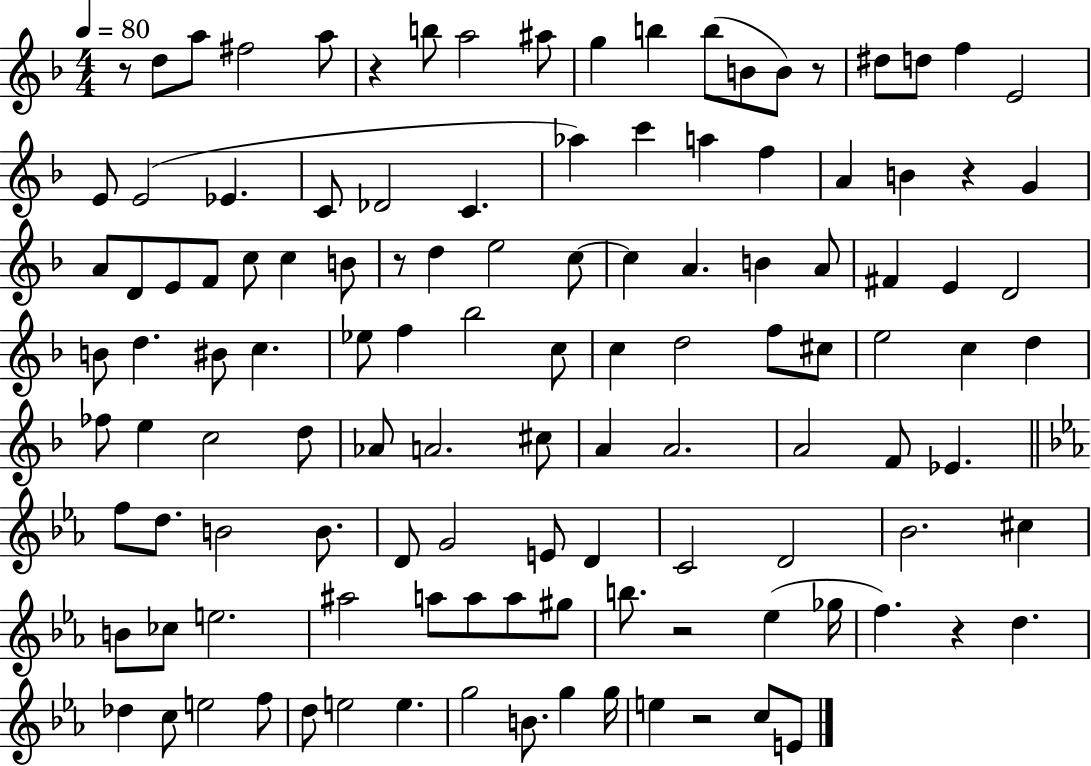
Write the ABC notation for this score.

X:1
T:
M:4/4
L:1/8
Q:1/4=80
K:F
z d a ^f4 a | z2 =b a4 ^a | g2 =b2 (=b =B =B) z | ^d =d f2 E4 |
E (E4 _E3 | C _D4 C3 | _a2) c'2 =a2 f2 | A2 =B2 z2 G2 |
A D E F c c2 =B | z d2 e4 c- | c2 A3 =B2 A | ^F2 E2 D4 |
=B d3 ^B c3 | _e f2 b4 c | c2 d4 f ^c | e4 c2 d2 |
_f e2 c4 d | _A =A6 ^c | A2 A6 | A4 F _E3 ||
K:Eb
f d3/2 =B4 =B3/2 | D G4 =E D2 | C4 D4 | B6 ^c2 |
=B _c =e6 | ^a4 =a =a =a ^g | =b3/2 z4 (e2 _g/2 | f3) z2 d3 |
_d2 c =e4 f | d =e4 =e3 | g4 =B3/2 g2 g/2 | =e2 z4 c =E |]